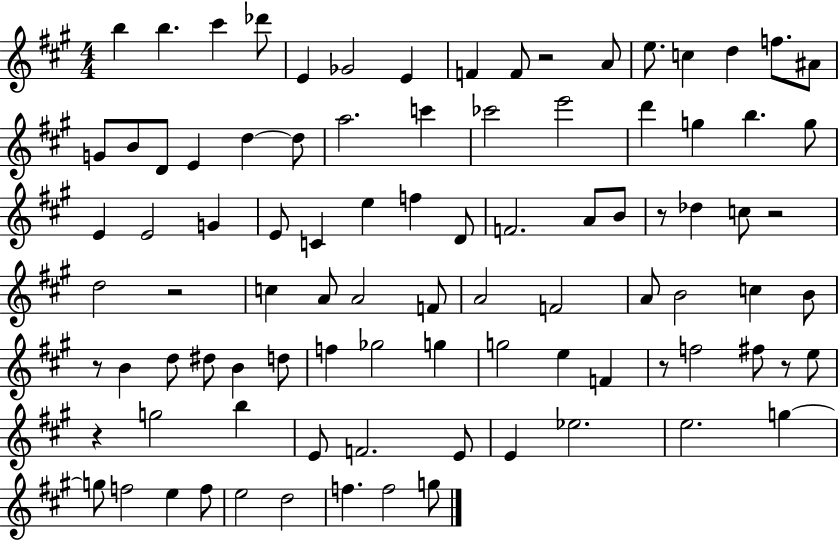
B5/q B5/q. C#6/q Db6/e E4/q Gb4/h E4/q F4/q F4/e R/h A4/e E5/e. C5/q D5/q F5/e. A#4/e G4/e B4/e D4/e E4/q D5/q D5/e A5/h. C6/q Cb6/h E6/h D6/q G5/q B5/q. G5/e E4/q E4/h G4/q E4/e C4/q E5/q F5/q D4/e F4/h. A4/e B4/e R/e Db5/q C5/e R/h D5/h R/h C5/q A4/e A4/h F4/e A4/h F4/h A4/e B4/h C5/q B4/e R/e B4/q D5/e D#5/e B4/q D5/e F5/q Gb5/h G5/q G5/h E5/q F4/q R/e F5/h F#5/e R/e E5/e R/q G5/h B5/q E4/e F4/h. E4/e E4/q Eb5/h. E5/h. G5/q G5/e F5/h E5/q F5/e E5/h D5/h F5/q. F5/h G5/e